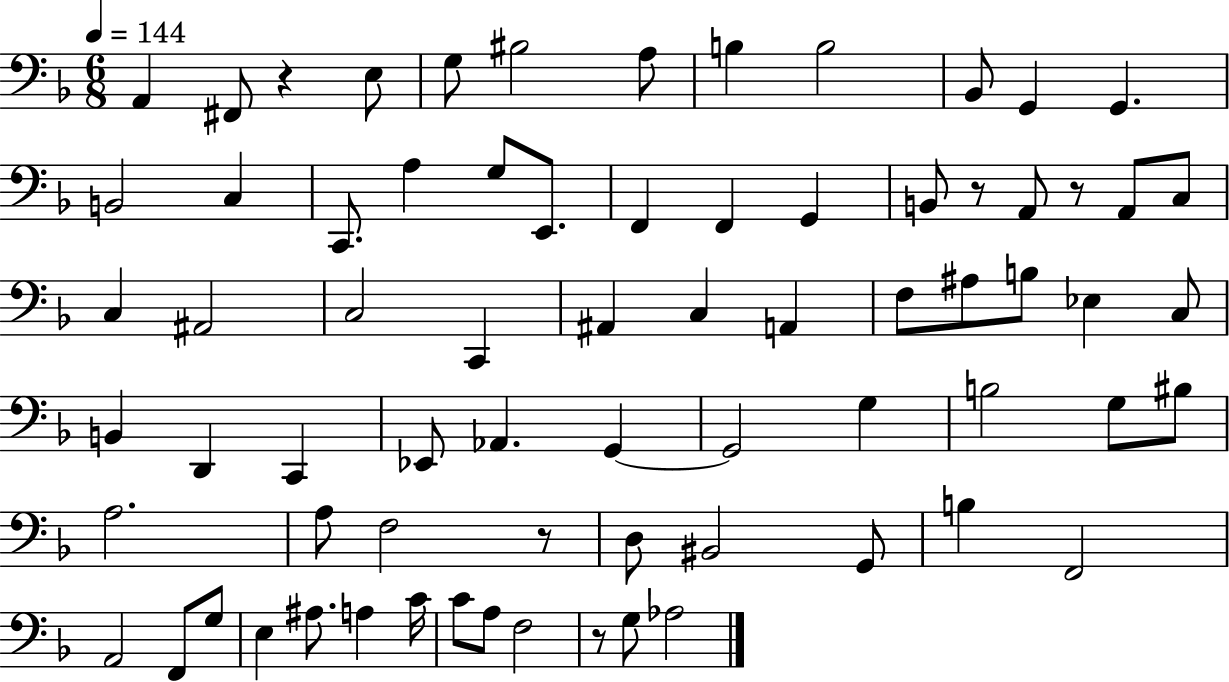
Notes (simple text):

A2/q F#2/e R/q E3/e G3/e B#3/h A3/e B3/q B3/h Bb2/e G2/q G2/q. B2/h C3/q C2/e. A3/q G3/e E2/e. F2/q F2/q G2/q B2/e R/e A2/e R/e A2/e C3/e C3/q A#2/h C3/h C2/q A#2/q C3/q A2/q F3/e A#3/e B3/e Eb3/q C3/e B2/q D2/q C2/q Eb2/e Ab2/q. G2/q G2/h G3/q B3/h G3/e B#3/e A3/h. A3/e F3/h R/e D3/e B#2/h G2/e B3/q F2/h A2/h F2/e G3/e E3/q A#3/e. A3/q C4/s C4/e A3/e F3/h R/e G3/e Ab3/h